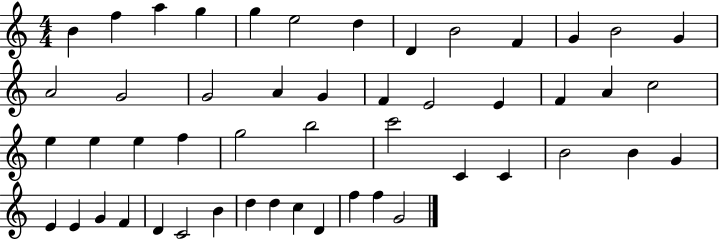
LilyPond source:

{
  \clef treble
  \numericTimeSignature
  \time 4/4
  \key c \major
  b'4 f''4 a''4 g''4 | g''4 e''2 d''4 | d'4 b'2 f'4 | g'4 b'2 g'4 | \break a'2 g'2 | g'2 a'4 g'4 | f'4 e'2 e'4 | f'4 a'4 c''2 | \break e''4 e''4 e''4 f''4 | g''2 b''2 | c'''2 c'4 c'4 | b'2 b'4 g'4 | \break e'4 e'4 g'4 f'4 | d'4 c'2 b'4 | d''4 d''4 c''4 d'4 | f''4 f''4 g'2 | \break \bar "|."
}